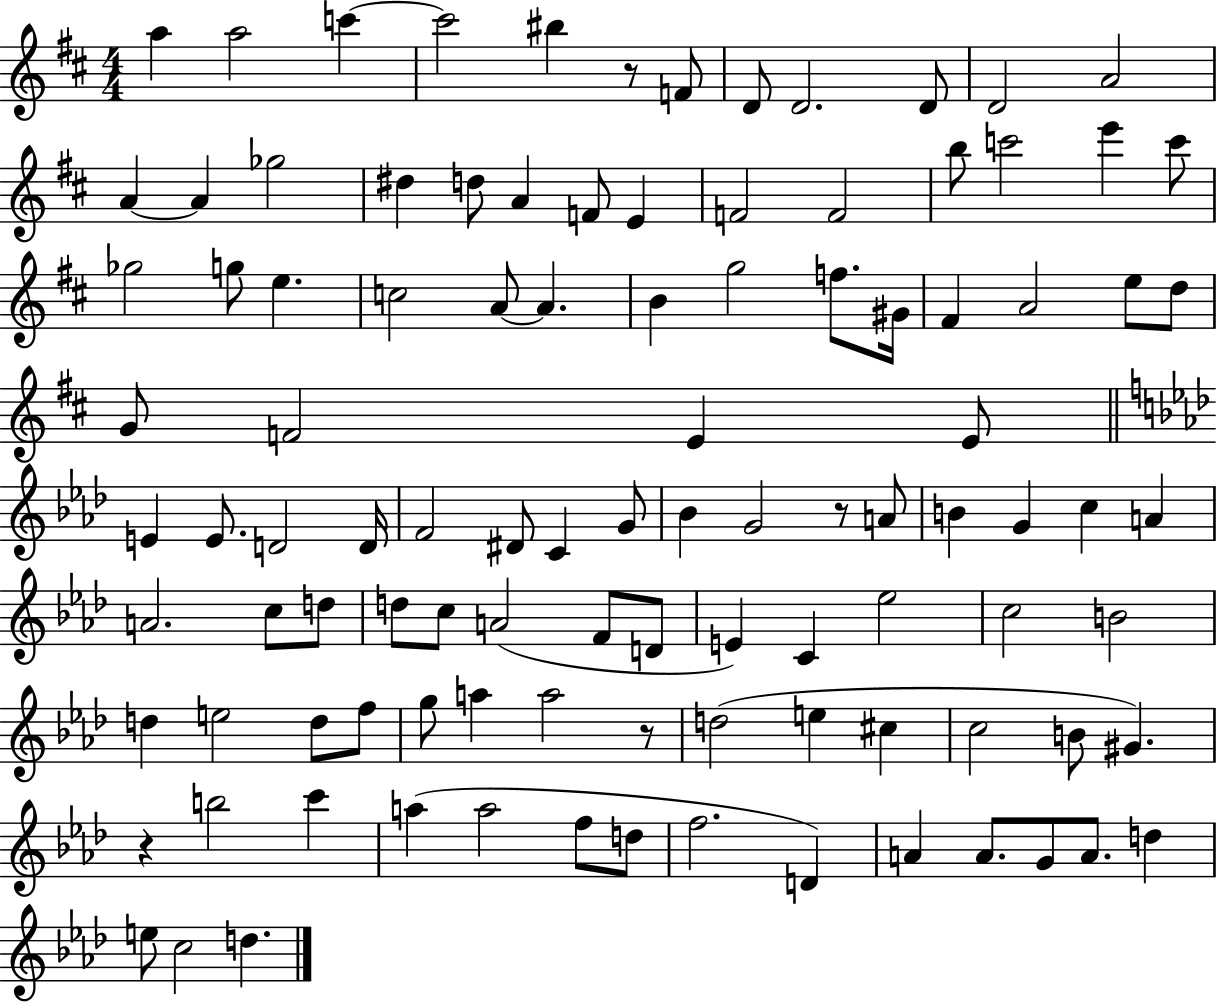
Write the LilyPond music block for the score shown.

{
  \clef treble
  \numericTimeSignature
  \time 4/4
  \key d \major
  a''4 a''2 c'''4~ | c'''2 bis''4 r8 f'8 | d'8 d'2. d'8 | d'2 a'2 | \break a'4~ a'4 ges''2 | dis''4 d''8 a'4 f'8 e'4 | f'2 f'2 | b''8 c'''2 e'''4 c'''8 | \break ges''2 g''8 e''4. | c''2 a'8~ a'4. | b'4 g''2 f''8. gis'16 | fis'4 a'2 e''8 d''8 | \break g'8 f'2 e'4 e'8 | \bar "||" \break \key aes \major e'4 e'8. d'2 d'16 | f'2 dis'8 c'4 g'8 | bes'4 g'2 r8 a'8 | b'4 g'4 c''4 a'4 | \break a'2. c''8 d''8 | d''8 c''8 a'2( f'8 d'8 | e'4) c'4 ees''2 | c''2 b'2 | \break d''4 e''2 d''8 f''8 | g''8 a''4 a''2 r8 | d''2( e''4 cis''4 | c''2 b'8 gis'4.) | \break r4 b''2 c'''4 | a''4( a''2 f''8 d''8 | f''2. d'4) | a'4 a'8. g'8 a'8. d''4 | \break e''8 c''2 d''4. | \bar "|."
}